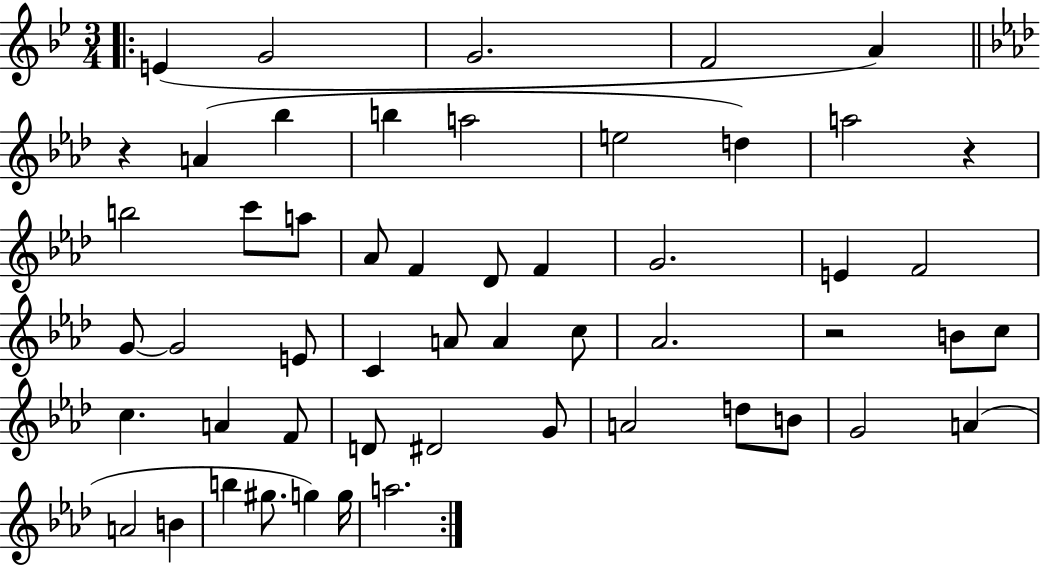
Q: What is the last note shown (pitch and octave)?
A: A5